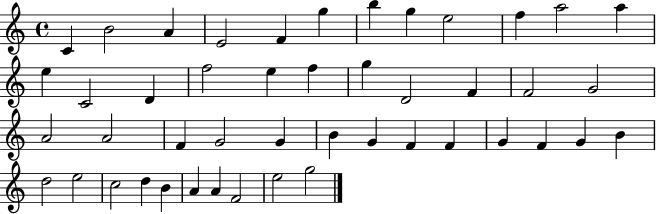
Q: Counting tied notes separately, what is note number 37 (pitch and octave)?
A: D5